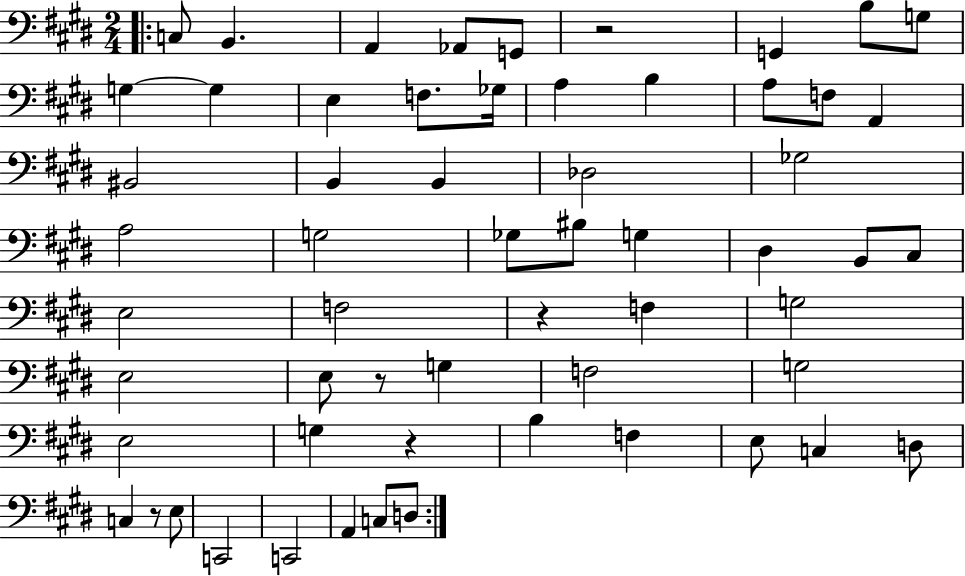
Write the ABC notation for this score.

X:1
T:
M:2/4
L:1/8
K:E clef=bass
|: =C, B,,3 | A,,2 _A,, =G,, | z4 | =G,,2 B, =G, |
=G,2- =G,2 | E,2 =F,3/2 _G,/2 | A,2 B,2 | A, =F, A,,2 |
^B,,4 | B,,2 B,,2 | _D,4 | _G,4 |
A,4 | =G,4 | _G, ^B, =G,2 | D,2 B,, C, |
E,4 | =F,4 | z2 =F,2 | =G,4 |
E,4 | E, z =G,2 | =F,4 | =G,4 |
E,4 | =G,2 z2 | B,2 =F,2 | E, =C,2 =D, |
=C,2 z E, | =C,,4 | =C,,4 | A,,2 =C, =D, :|